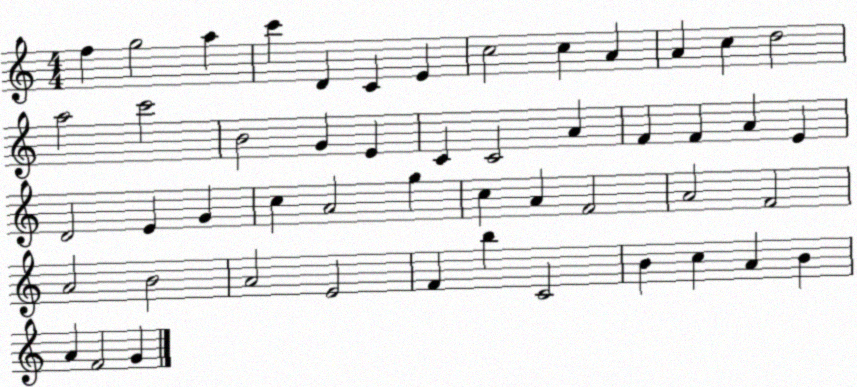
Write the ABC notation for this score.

X:1
T:
M:4/4
L:1/8
K:C
f2 g4 a2 | c'2 D2 C2 E2 | c4 c2 A2 | A2 c2 d4 |
a4 c'4 | B4 G2 E2 | C2 C4 A2 | F2 F2 A2 E2 |
D4 E2 G2 | c2 A4 g2 | c2 A2 F4 | A4 F4 |
A4 B4 | A4 E4 | F2 b2 C4 | B2 c2 A2 B2 |
A2 F4 G2 |]